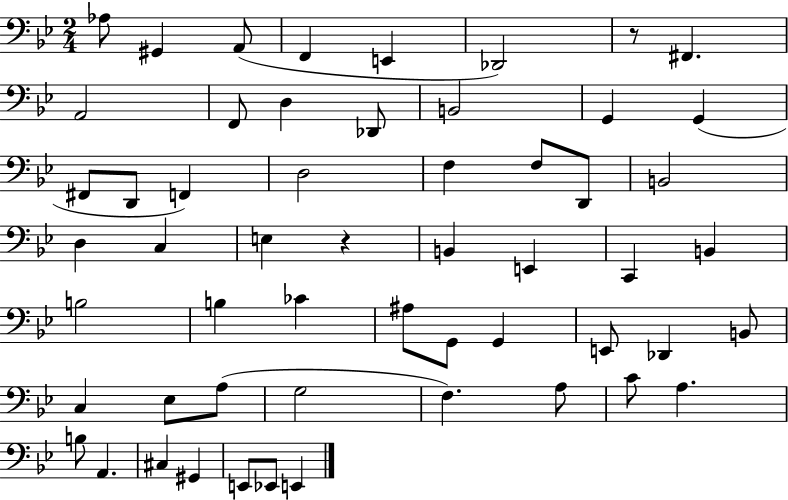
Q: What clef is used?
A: bass